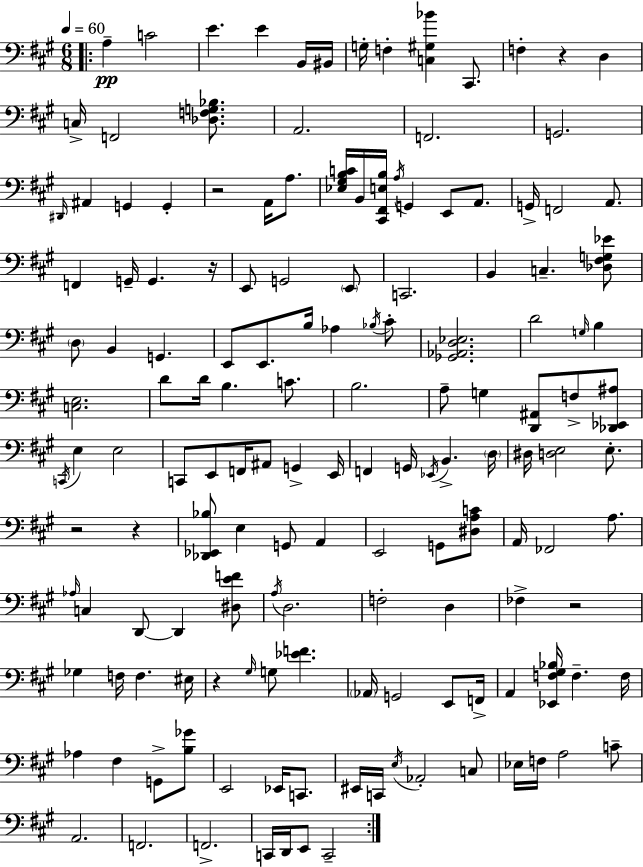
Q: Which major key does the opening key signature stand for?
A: A major